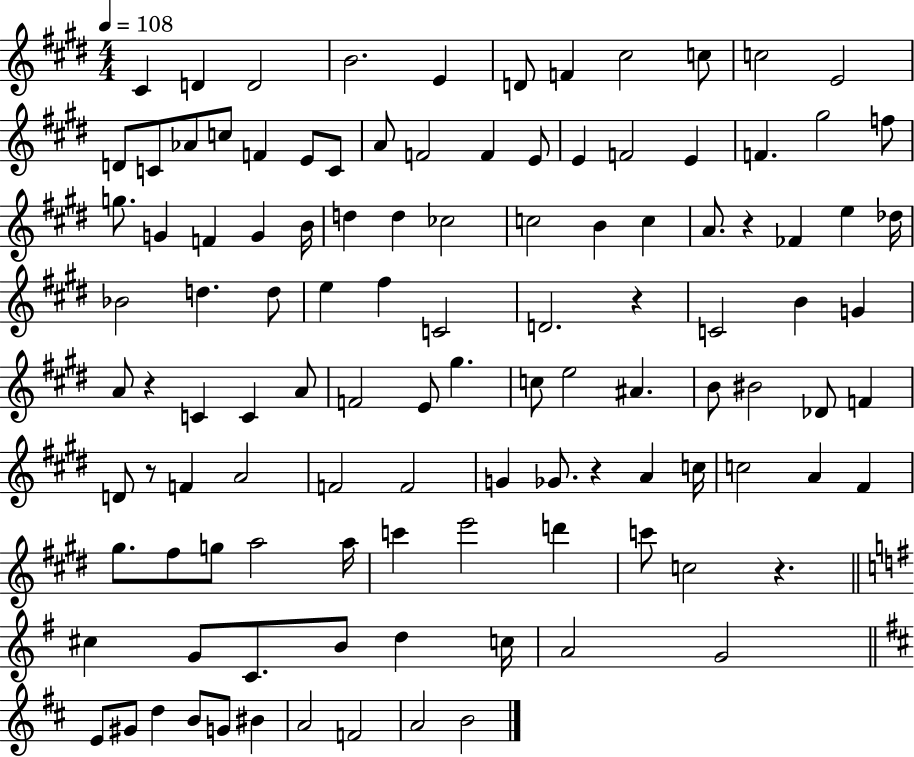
X:1
T:
M:4/4
L:1/8
Q:1/4=108
K:E
C2 =D2 =D4 | B6 E2 | =D =F2 c4 =c | =c4 E4 |
=D =C _A =c =F2 E =C | A =F4 =F2 E | E2 =F4 E2 | =F3 g4 =f |
=g3/2 =G2 =F2 =G2 B/2 | =d2 =d2 _c4 | =c4 B2 =c2 | A3/2 z2 _F2 e2 _d/2 |
_B4 =d3 =d | e2 f2 =C4 | =D6 z2 | =C4 B2 =G2 |
A z2 =C2 =C2 A | =F4 E g3 | =c e4 ^A3 | B ^B4 _D =F2 |
=D z =F2 A4 | =F4 =F4 | =G2 _G3/2 z2 A2 =c/2 | =c4 A2 F2 |
g3/2 f =g a4 a/2 | =c'2 e'4 =d'2 | =c' =c4 z3 ||
K:Em
^c2 G =C3/2 B d2 =c/2 | A4 G4 ||
K:Bm
E ^G d2 B =G ^B2 | A4 =F4 | A4 B4 |]